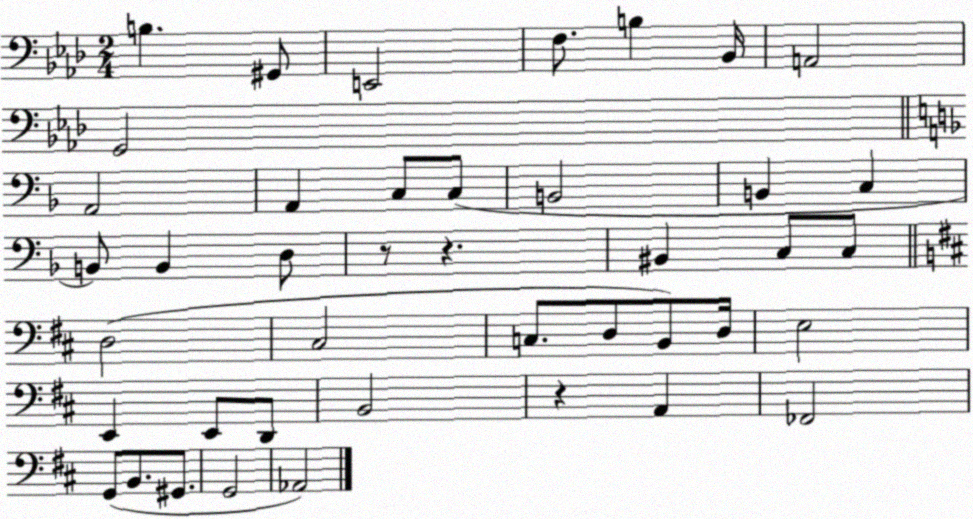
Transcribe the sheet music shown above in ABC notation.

X:1
T:
M:2/4
L:1/8
K:Ab clef=bass
=B,3 ^G,, | =E,,4 | F,3/2 =B,2 _B,,/2 | =A,,4 |
G,,4 ||
K:F clef=bass
A,,4 | A,,2 C, (C, | =B,,4 | =B,,2 C,2 |
=B,,) =B,,2 D, | z z3 | ^B,,2 C, C, ||
K:D clef=bass
(D,4 | C,4 | =C,3/2 D, B,,) D,/2 | E,4 |
E,,2 E,, D,, | B,,4 | z2 A,,2 | _F,,4 |
(G,, B,,3/2 ^G,,3/2 | G,,4 | _A,,4) |]